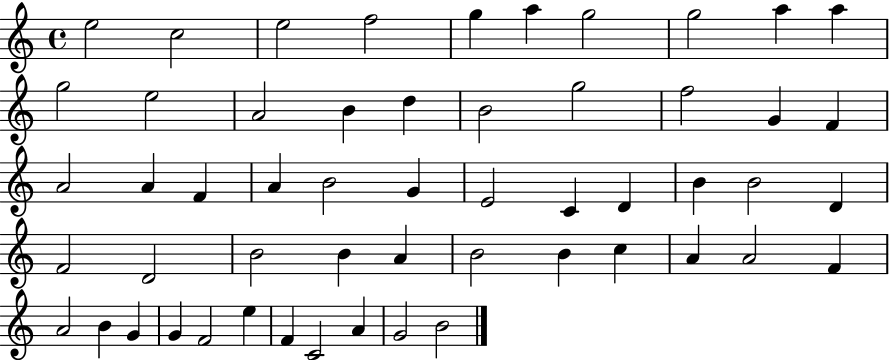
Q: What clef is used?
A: treble